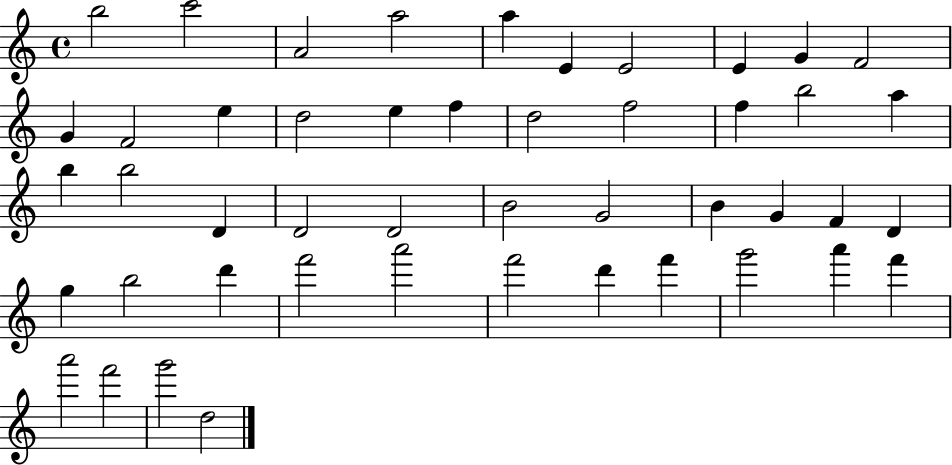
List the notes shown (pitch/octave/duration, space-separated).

B5/h C6/h A4/h A5/h A5/q E4/q E4/h E4/q G4/q F4/h G4/q F4/h E5/q D5/h E5/q F5/q D5/h F5/h F5/q B5/h A5/q B5/q B5/h D4/q D4/h D4/h B4/h G4/h B4/q G4/q F4/q D4/q G5/q B5/h D6/q F6/h A6/h F6/h D6/q F6/q G6/h A6/q F6/q A6/h F6/h G6/h D5/h